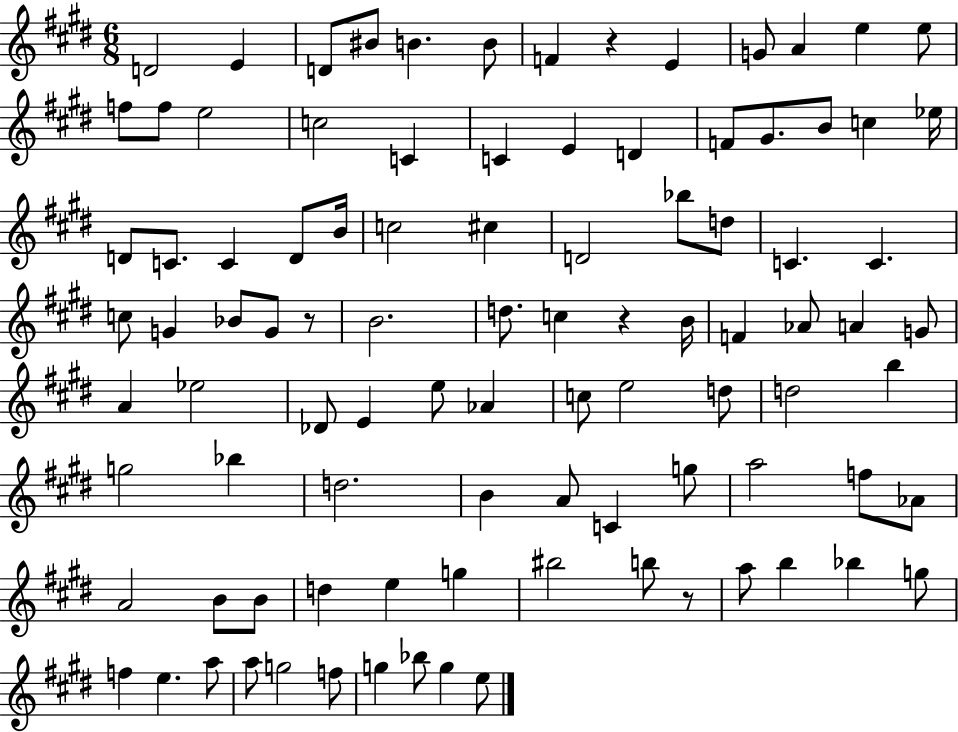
{
  \clef treble
  \numericTimeSignature
  \time 6/8
  \key e \major
  d'2 e'4 | d'8 bis'8 b'4. b'8 | f'4 r4 e'4 | g'8 a'4 e''4 e''8 | \break f''8 f''8 e''2 | c''2 c'4 | c'4 e'4 d'4 | f'8 gis'8. b'8 c''4 ees''16 | \break d'8 c'8. c'4 d'8 b'16 | c''2 cis''4 | d'2 bes''8 d''8 | c'4. c'4. | \break c''8 g'4 bes'8 g'8 r8 | b'2. | d''8. c''4 r4 b'16 | f'4 aes'8 a'4 g'8 | \break a'4 ees''2 | des'8 e'4 e''8 aes'4 | c''8 e''2 d''8 | d''2 b''4 | \break g''2 bes''4 | d''2. | b'4 a'8 c'4 g''8 | a''2 f''8 aes'8 | \break a'2 b'8 b'8 | d''4 e''4 g''4 | bis''2 b''8 r8 | a''8 b''4 bes''4 g''8 | \break f''4 e''4. a''8 | a''8 g''2 f''8 | g''4 bes''8 g''4 e''8 | \bar "|."
}